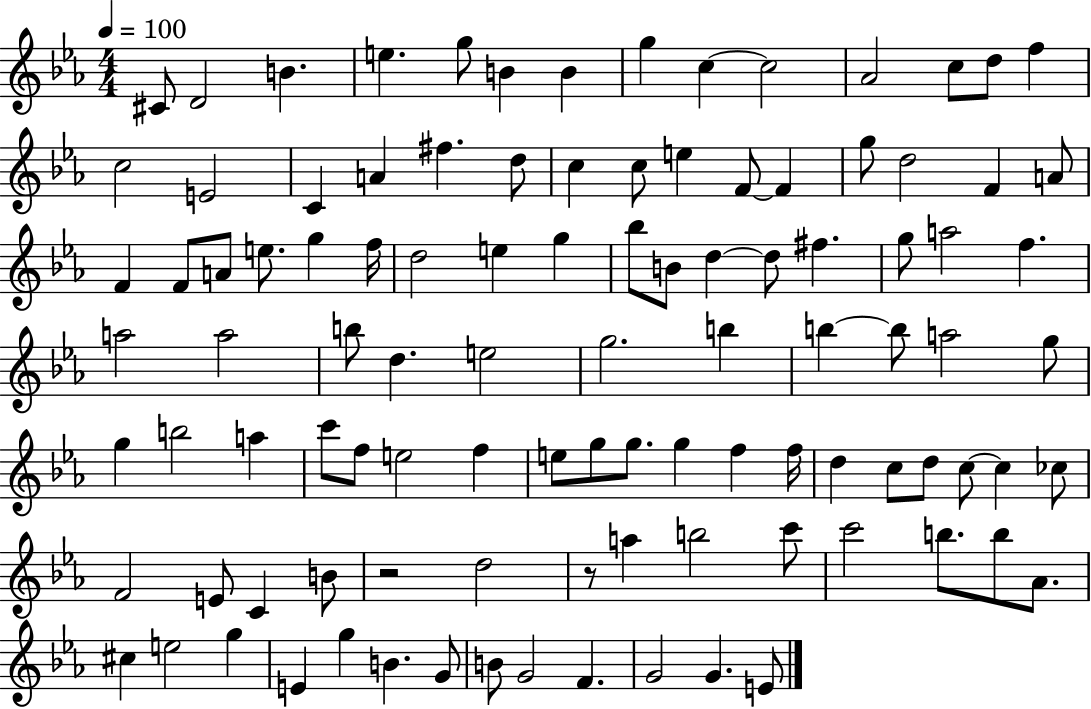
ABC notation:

X:1
T:
M:4/4
L:1/8
Q:1/4=100
K:Eb
^C D4 =B3 | =e3 g =B2 =B2 | g2 c2- c4 | A4 c d f2 |
c4 =E4 | C2 =A2 ^f3 d | c2 c =e2 F- F2 | g d4 F2 =A |
F2 F =A =e3/2 g2 f/2 | d4 =e2 g2 | b =B d2- d ^f3 | g =a4 f3 |
=a4 =a4 | =b d3 =e4 | g6 =b2 | =b2- =b =a4 g |
g2 =b4 =a2 | c' f =e4 f2 | =e g g3/2 g2 f2 f/2 | d2 c d c- c2 _c |
F4 =E C2 =B | z4 d4 | z =a2 =b4 c' | c'4 =b3/2 =b A3/2 |
^c2 =e4 g2 | =E2 g2 =B3 G | =B G4 F3 | G4 G3 =E |]